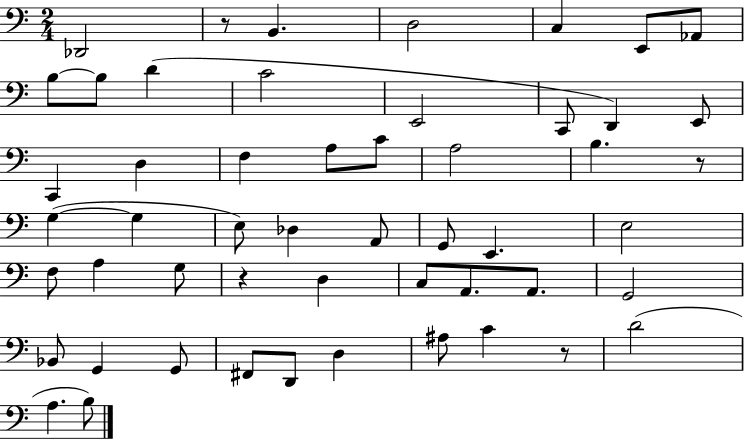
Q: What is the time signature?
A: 2/4